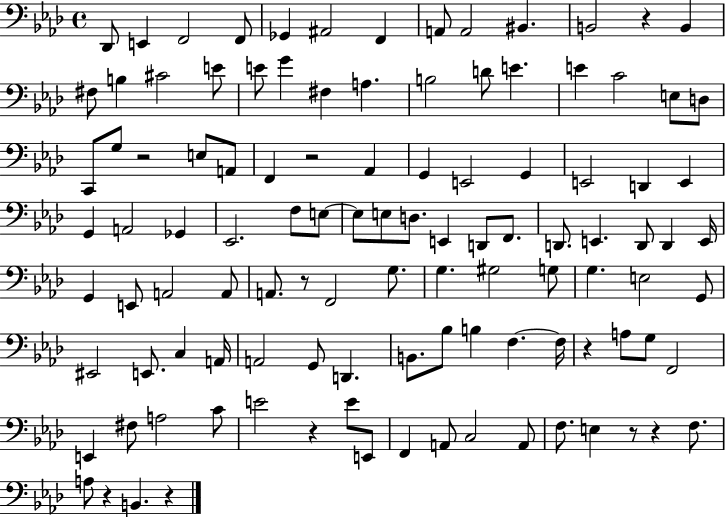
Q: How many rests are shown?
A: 10